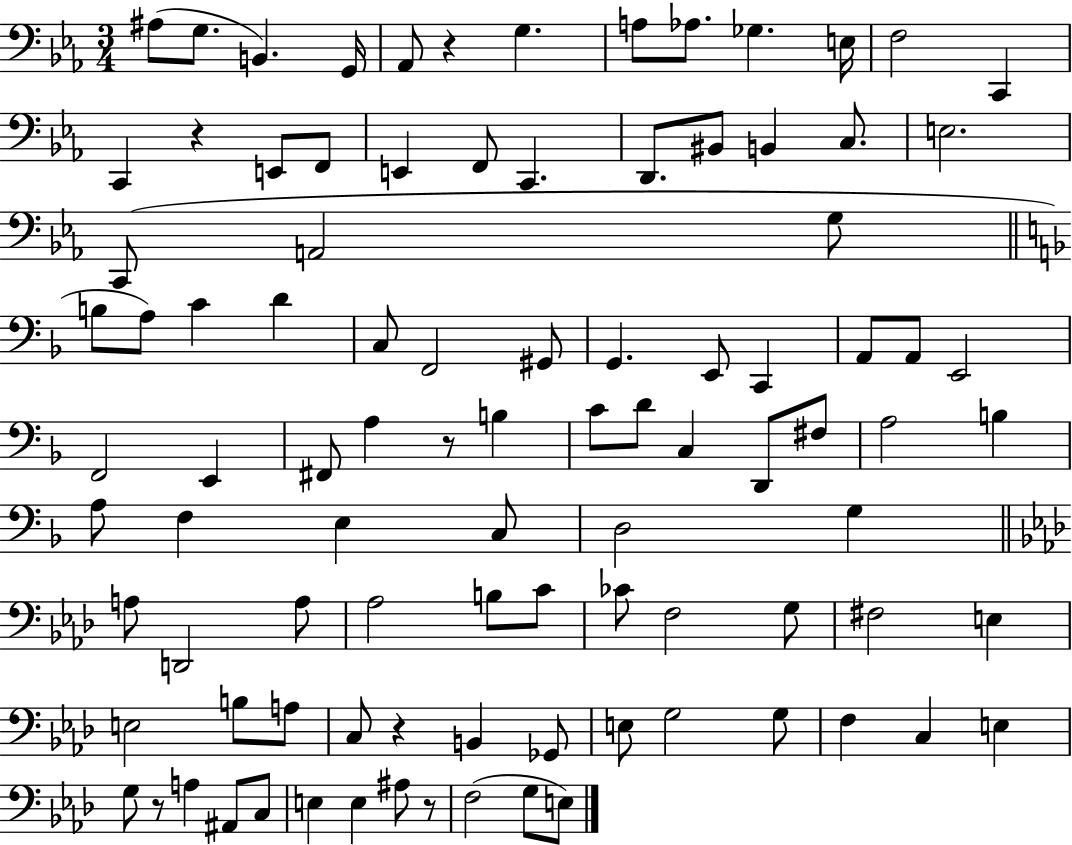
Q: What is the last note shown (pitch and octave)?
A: E3